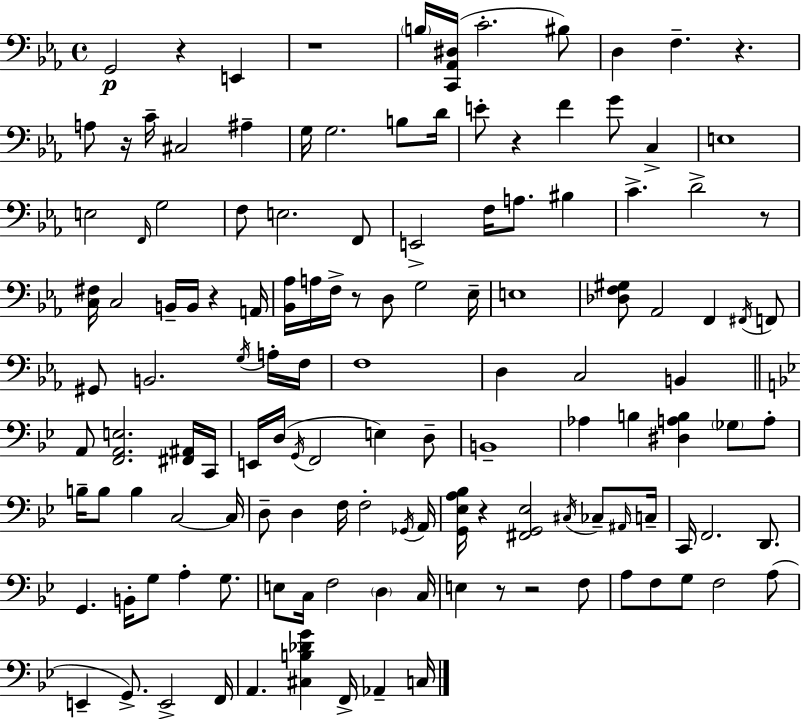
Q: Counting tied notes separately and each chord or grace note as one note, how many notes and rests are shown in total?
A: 132